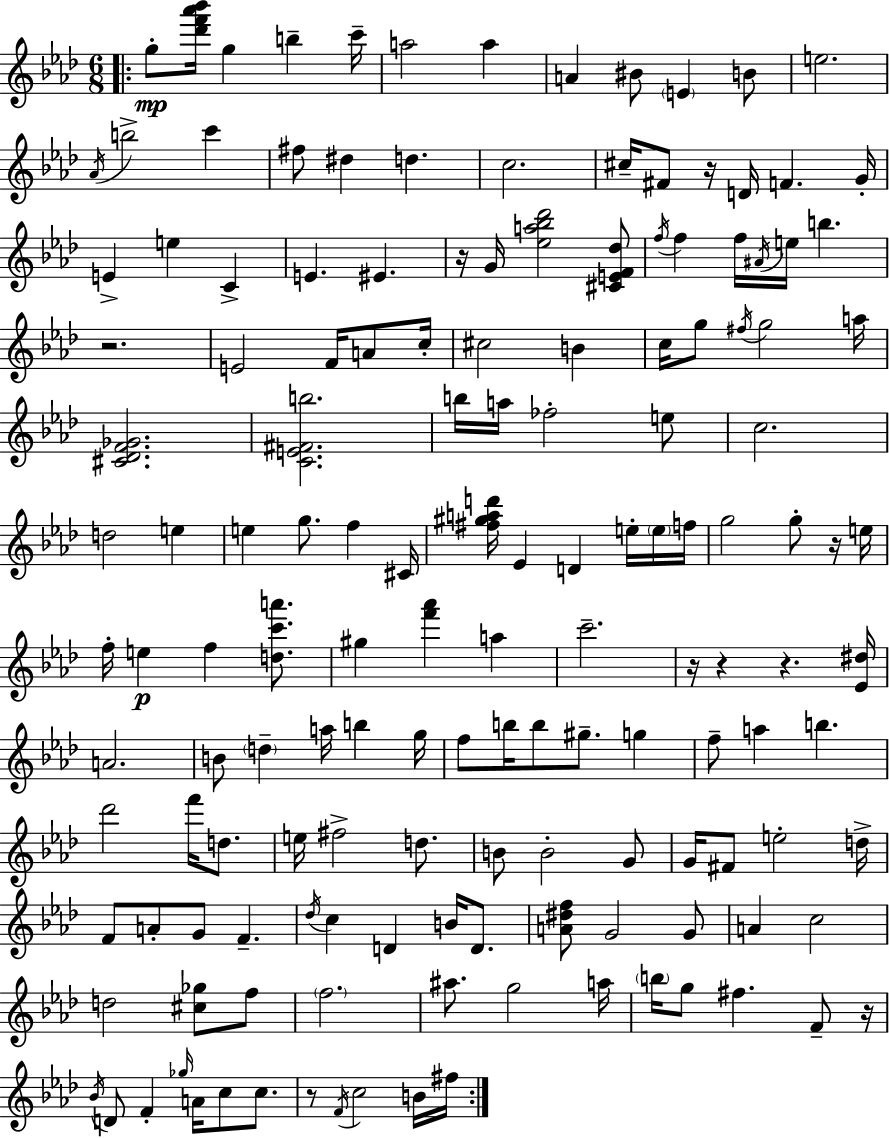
{
  \clef treble
  \numericTimeSignature
  \time 6/8
  \key aes \major
  \repeat volta 2 { \bar ".|:" g''8-.\mp <des''' f''' aes''' bes'''>16 g''4 b''4-- c'''16-- | a''2 a''4 | a'4 bis'8 \parenthesize e'4 b'8 | e''2. | \break \acciaccatura { aes'16 } b''2-> c'''4 | fis''8 dis''4 d''4. | c''2. | cis''16-- fis'8 r16 d'16 f'4. g'16-. | \break e'4-> e''4 c'4-> | e'4. eis'4. | r16 g'16 <ees'' a'' bes'' des'''>2 <cis' e' f' des''>8 | \acciaccatura { f''16 } f''4 f''16 \acciaccatura { ais'16 } e''16 b''4. | \break r2. | e'2 f'16 a'8 c''16-. | cis''2 b'4 | c''16 g''8 \acciaccatura { fis''16 } g''2 a''16 | \break <cis' des' f' ges'>2. | <c' e' fis' b''>2. | b''16 a''16 fes''2-. e''8 | c''2. | \break d''2 e''4 | e''4 g''8. f''4 cis'16 | <fis'' gis'' a'' d'''>16 ees'4 d'4 e''16-. \parenthesize e''16 f''16 | g''2 g''8-. r16 e''16 | \break f''16-. e''4\p f''4 <d'' c''' a'''>8. | gis''4 <f''' aes'''>4 a''4 | c'''2.-- | r16 r4 r4. <ees' dis''>16 | \break a'2. | b'8 \parenthesize d''4-- a''16 b''4 g''16 | f''8 b''16 b''8 gis''8.-- g''4 | f''8-- a''4 b''4. | \break des'''2 f'''16 d''8. | e''16 fis''2-> d''8. | b'8 b'2-. g'8 | g'16 fis'8 e''2-. d''16-> | \break f'8 a'8-. g'8 f'4.-- | \acciaccatura { des''16 } c''4 d'4 b'16 d'8. | <a' dis'' f''>8 g'2 g'8 | a'4 c''2 | \break d''2 <cis'' ges''>8 f''8 | \parenthesize f''2. | ais''8. g''2 a''16 | \parenthesize b''16 g''8 fis''4. f'8-- r16 | \break \acciaccatura { bes'16 } d'8 f'4-. \grace { ges''16 } a'16 c''8 c''8. | r8 \acciaccatura { f'16 } c''2 b'16 fis''16 | }
}